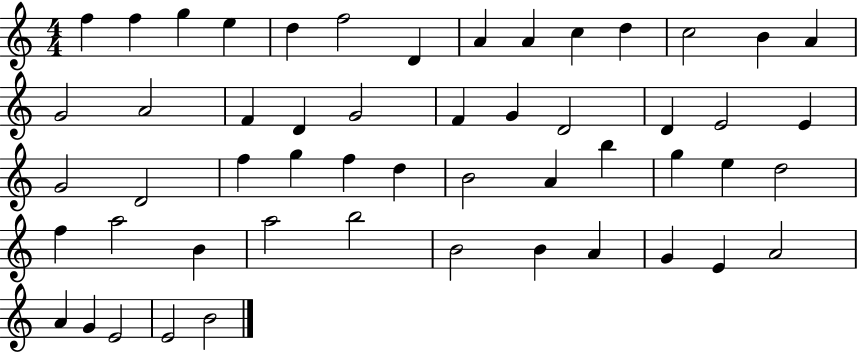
{
  \clef treble
  \numericTimeSignature
  \time 4/4
  \key c \major
  f''4 f''4 g''4 e''4 | d''4 f''2 d'4 | a'4 a'4 c''4 d''4 | c''2 b'4 a'4 | \break g'2 a'2 | f'4 d'4 g'2 | f'4 g'4 d'2 | d'4 e'2 e'4 | \break g'2 d'2 | f''4 g''4 f''4 d''4 | b'2 a'4 b''4 | g''4 e''4 d''2 | \break f''4 a''2 b'4 | a''2 b''2 | b'2 b'4 a'4 | g'4 e'4 a'2 | \break a'4 g'4 e'2 | e'2 b'2 | \bar "|."
}